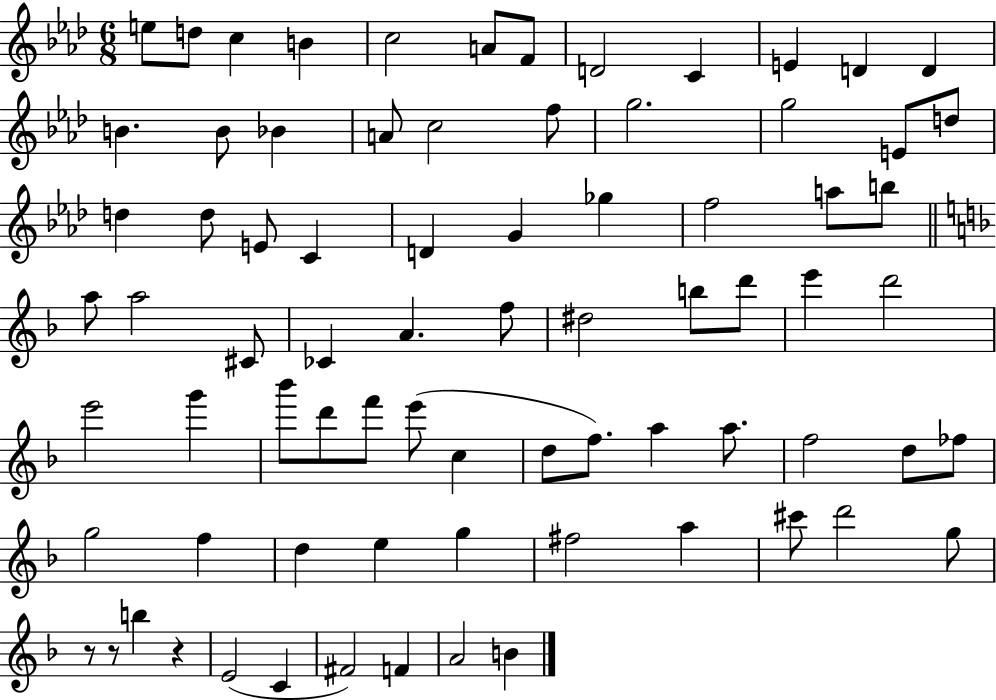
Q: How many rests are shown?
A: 3